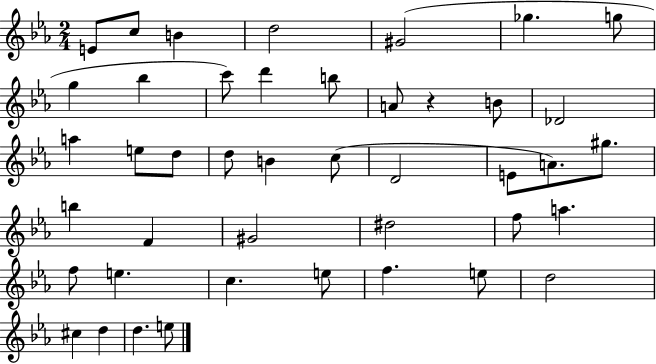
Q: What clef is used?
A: treble